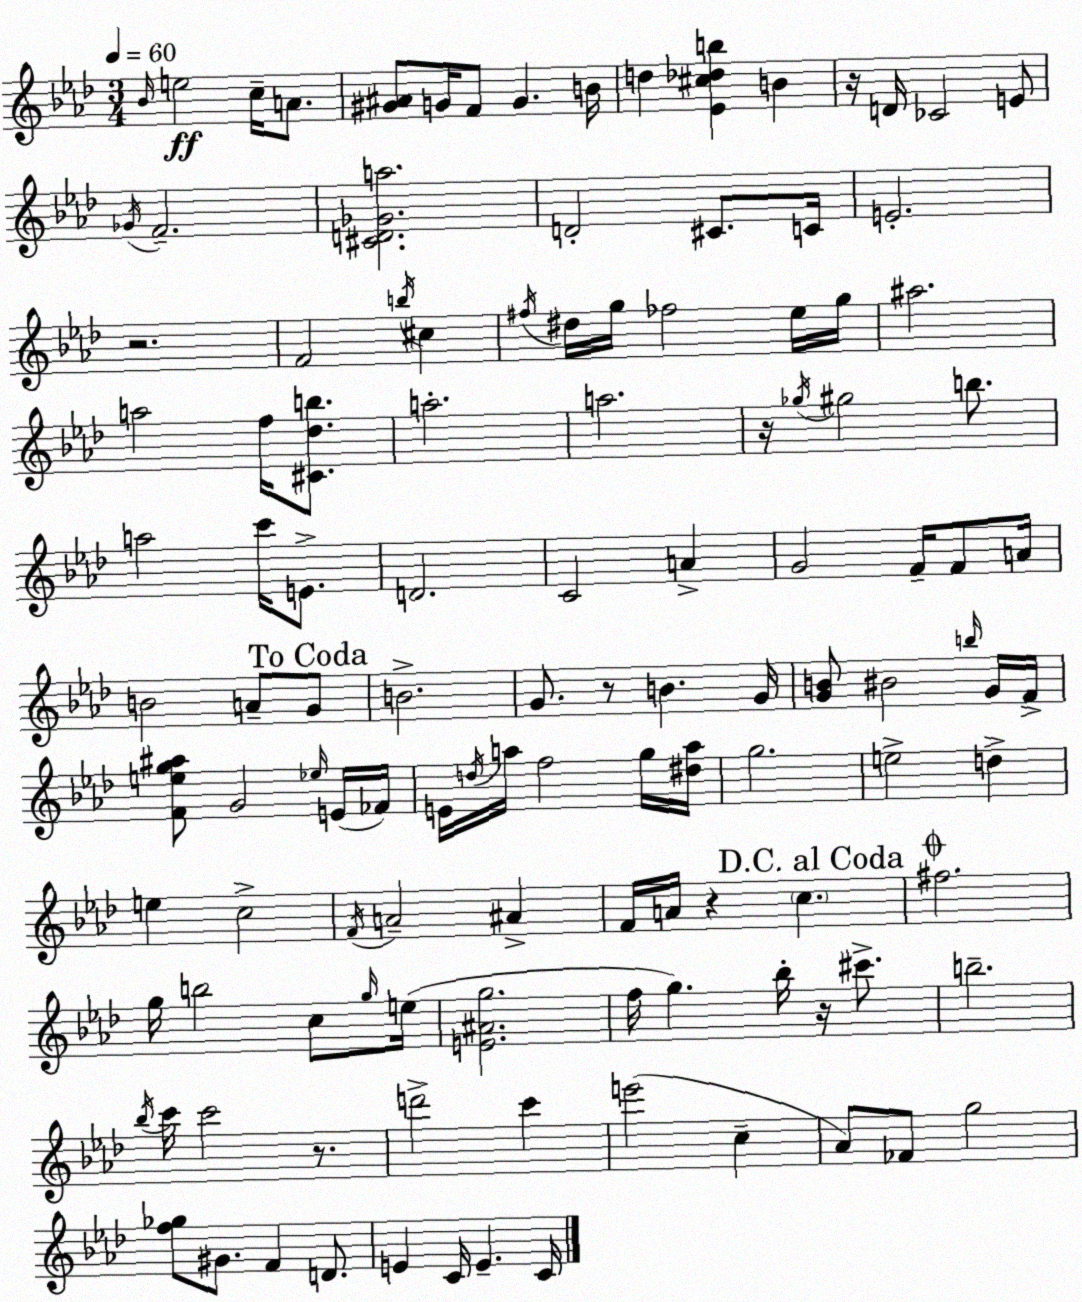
X:1
T:
M:3/4
L:1/8
Q:1/4=60
K:Fm
{B/2} !ff!=e4 !tenuto!c/2 =A3/2 | [^G^A] =G/2 F =G3 =B/2 | =d2 [E^c_d=b]2 =B2 | z/2 =D/2 _C4 =E |
{/_G/2} !tenuto!F6 | [^C=D_G=a]6 | .=D4 ^C3/2 =C/2 | .=E6 |
z6 | F4 {/=b/2} ^c2 | {/^f/2} ^d/2 g/2 _f4 e/2 g/2 | ^a6 |
=a4 f/2 [^Cd=b]3/2 | .=a6 | =a6 | z/2 {/_g/2} ^g4 =b3/2 |
=a4 c'/2 !accent!=E3/2 | =D6 | C4 !accent!=A2 | G4 !tenuto!F/2 F =A/2 |
=B4 !tenuto!=A G "^To Coda"| !accent!=B6 | G3/2 z =B3 G/2 | [G=B] ^B4 {=b/2} G/2 !accent!F/2 |
[F=eg^a] G4 {_e/2} (=E/2 _F/2) | =E/2 {/=d/2} =a/2 f4 g/2 [^d=a]/2 | g6 | !accent!=e4 !accent!=d2 |
=e2 !accent!c4 | {/F/2} !tenuto!=A4 !accent!^A2 | F/2 =A/2 z2 c3 "^D.C. al Coda"| !coda!^f6 |
g/2 =b4 c {g/2} (=e/2 | [=E^Ag]6 | f/2 g3) .b/2 z/2 !accent!^c'3/2 | !tenuto!=b6 |
{/b/2} c'/2 c'4 z3/2 | !accent!=d'4 c'2 | (=e'4 !tenuto!c2 | A) _F g4 |
[f_g] ^G3/2 F2 =D3/2 | =E2 C/2 !tenuto!=E3 C/2 |]